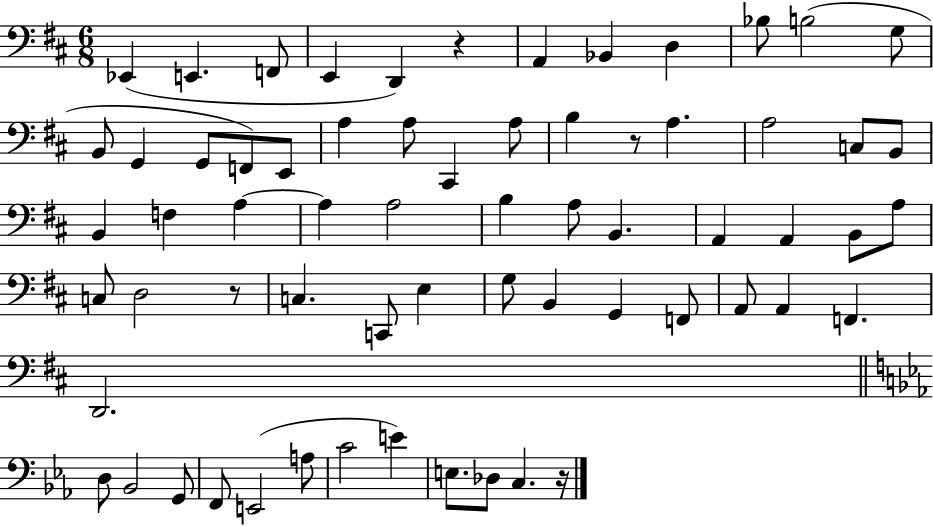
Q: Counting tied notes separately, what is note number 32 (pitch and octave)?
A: A3